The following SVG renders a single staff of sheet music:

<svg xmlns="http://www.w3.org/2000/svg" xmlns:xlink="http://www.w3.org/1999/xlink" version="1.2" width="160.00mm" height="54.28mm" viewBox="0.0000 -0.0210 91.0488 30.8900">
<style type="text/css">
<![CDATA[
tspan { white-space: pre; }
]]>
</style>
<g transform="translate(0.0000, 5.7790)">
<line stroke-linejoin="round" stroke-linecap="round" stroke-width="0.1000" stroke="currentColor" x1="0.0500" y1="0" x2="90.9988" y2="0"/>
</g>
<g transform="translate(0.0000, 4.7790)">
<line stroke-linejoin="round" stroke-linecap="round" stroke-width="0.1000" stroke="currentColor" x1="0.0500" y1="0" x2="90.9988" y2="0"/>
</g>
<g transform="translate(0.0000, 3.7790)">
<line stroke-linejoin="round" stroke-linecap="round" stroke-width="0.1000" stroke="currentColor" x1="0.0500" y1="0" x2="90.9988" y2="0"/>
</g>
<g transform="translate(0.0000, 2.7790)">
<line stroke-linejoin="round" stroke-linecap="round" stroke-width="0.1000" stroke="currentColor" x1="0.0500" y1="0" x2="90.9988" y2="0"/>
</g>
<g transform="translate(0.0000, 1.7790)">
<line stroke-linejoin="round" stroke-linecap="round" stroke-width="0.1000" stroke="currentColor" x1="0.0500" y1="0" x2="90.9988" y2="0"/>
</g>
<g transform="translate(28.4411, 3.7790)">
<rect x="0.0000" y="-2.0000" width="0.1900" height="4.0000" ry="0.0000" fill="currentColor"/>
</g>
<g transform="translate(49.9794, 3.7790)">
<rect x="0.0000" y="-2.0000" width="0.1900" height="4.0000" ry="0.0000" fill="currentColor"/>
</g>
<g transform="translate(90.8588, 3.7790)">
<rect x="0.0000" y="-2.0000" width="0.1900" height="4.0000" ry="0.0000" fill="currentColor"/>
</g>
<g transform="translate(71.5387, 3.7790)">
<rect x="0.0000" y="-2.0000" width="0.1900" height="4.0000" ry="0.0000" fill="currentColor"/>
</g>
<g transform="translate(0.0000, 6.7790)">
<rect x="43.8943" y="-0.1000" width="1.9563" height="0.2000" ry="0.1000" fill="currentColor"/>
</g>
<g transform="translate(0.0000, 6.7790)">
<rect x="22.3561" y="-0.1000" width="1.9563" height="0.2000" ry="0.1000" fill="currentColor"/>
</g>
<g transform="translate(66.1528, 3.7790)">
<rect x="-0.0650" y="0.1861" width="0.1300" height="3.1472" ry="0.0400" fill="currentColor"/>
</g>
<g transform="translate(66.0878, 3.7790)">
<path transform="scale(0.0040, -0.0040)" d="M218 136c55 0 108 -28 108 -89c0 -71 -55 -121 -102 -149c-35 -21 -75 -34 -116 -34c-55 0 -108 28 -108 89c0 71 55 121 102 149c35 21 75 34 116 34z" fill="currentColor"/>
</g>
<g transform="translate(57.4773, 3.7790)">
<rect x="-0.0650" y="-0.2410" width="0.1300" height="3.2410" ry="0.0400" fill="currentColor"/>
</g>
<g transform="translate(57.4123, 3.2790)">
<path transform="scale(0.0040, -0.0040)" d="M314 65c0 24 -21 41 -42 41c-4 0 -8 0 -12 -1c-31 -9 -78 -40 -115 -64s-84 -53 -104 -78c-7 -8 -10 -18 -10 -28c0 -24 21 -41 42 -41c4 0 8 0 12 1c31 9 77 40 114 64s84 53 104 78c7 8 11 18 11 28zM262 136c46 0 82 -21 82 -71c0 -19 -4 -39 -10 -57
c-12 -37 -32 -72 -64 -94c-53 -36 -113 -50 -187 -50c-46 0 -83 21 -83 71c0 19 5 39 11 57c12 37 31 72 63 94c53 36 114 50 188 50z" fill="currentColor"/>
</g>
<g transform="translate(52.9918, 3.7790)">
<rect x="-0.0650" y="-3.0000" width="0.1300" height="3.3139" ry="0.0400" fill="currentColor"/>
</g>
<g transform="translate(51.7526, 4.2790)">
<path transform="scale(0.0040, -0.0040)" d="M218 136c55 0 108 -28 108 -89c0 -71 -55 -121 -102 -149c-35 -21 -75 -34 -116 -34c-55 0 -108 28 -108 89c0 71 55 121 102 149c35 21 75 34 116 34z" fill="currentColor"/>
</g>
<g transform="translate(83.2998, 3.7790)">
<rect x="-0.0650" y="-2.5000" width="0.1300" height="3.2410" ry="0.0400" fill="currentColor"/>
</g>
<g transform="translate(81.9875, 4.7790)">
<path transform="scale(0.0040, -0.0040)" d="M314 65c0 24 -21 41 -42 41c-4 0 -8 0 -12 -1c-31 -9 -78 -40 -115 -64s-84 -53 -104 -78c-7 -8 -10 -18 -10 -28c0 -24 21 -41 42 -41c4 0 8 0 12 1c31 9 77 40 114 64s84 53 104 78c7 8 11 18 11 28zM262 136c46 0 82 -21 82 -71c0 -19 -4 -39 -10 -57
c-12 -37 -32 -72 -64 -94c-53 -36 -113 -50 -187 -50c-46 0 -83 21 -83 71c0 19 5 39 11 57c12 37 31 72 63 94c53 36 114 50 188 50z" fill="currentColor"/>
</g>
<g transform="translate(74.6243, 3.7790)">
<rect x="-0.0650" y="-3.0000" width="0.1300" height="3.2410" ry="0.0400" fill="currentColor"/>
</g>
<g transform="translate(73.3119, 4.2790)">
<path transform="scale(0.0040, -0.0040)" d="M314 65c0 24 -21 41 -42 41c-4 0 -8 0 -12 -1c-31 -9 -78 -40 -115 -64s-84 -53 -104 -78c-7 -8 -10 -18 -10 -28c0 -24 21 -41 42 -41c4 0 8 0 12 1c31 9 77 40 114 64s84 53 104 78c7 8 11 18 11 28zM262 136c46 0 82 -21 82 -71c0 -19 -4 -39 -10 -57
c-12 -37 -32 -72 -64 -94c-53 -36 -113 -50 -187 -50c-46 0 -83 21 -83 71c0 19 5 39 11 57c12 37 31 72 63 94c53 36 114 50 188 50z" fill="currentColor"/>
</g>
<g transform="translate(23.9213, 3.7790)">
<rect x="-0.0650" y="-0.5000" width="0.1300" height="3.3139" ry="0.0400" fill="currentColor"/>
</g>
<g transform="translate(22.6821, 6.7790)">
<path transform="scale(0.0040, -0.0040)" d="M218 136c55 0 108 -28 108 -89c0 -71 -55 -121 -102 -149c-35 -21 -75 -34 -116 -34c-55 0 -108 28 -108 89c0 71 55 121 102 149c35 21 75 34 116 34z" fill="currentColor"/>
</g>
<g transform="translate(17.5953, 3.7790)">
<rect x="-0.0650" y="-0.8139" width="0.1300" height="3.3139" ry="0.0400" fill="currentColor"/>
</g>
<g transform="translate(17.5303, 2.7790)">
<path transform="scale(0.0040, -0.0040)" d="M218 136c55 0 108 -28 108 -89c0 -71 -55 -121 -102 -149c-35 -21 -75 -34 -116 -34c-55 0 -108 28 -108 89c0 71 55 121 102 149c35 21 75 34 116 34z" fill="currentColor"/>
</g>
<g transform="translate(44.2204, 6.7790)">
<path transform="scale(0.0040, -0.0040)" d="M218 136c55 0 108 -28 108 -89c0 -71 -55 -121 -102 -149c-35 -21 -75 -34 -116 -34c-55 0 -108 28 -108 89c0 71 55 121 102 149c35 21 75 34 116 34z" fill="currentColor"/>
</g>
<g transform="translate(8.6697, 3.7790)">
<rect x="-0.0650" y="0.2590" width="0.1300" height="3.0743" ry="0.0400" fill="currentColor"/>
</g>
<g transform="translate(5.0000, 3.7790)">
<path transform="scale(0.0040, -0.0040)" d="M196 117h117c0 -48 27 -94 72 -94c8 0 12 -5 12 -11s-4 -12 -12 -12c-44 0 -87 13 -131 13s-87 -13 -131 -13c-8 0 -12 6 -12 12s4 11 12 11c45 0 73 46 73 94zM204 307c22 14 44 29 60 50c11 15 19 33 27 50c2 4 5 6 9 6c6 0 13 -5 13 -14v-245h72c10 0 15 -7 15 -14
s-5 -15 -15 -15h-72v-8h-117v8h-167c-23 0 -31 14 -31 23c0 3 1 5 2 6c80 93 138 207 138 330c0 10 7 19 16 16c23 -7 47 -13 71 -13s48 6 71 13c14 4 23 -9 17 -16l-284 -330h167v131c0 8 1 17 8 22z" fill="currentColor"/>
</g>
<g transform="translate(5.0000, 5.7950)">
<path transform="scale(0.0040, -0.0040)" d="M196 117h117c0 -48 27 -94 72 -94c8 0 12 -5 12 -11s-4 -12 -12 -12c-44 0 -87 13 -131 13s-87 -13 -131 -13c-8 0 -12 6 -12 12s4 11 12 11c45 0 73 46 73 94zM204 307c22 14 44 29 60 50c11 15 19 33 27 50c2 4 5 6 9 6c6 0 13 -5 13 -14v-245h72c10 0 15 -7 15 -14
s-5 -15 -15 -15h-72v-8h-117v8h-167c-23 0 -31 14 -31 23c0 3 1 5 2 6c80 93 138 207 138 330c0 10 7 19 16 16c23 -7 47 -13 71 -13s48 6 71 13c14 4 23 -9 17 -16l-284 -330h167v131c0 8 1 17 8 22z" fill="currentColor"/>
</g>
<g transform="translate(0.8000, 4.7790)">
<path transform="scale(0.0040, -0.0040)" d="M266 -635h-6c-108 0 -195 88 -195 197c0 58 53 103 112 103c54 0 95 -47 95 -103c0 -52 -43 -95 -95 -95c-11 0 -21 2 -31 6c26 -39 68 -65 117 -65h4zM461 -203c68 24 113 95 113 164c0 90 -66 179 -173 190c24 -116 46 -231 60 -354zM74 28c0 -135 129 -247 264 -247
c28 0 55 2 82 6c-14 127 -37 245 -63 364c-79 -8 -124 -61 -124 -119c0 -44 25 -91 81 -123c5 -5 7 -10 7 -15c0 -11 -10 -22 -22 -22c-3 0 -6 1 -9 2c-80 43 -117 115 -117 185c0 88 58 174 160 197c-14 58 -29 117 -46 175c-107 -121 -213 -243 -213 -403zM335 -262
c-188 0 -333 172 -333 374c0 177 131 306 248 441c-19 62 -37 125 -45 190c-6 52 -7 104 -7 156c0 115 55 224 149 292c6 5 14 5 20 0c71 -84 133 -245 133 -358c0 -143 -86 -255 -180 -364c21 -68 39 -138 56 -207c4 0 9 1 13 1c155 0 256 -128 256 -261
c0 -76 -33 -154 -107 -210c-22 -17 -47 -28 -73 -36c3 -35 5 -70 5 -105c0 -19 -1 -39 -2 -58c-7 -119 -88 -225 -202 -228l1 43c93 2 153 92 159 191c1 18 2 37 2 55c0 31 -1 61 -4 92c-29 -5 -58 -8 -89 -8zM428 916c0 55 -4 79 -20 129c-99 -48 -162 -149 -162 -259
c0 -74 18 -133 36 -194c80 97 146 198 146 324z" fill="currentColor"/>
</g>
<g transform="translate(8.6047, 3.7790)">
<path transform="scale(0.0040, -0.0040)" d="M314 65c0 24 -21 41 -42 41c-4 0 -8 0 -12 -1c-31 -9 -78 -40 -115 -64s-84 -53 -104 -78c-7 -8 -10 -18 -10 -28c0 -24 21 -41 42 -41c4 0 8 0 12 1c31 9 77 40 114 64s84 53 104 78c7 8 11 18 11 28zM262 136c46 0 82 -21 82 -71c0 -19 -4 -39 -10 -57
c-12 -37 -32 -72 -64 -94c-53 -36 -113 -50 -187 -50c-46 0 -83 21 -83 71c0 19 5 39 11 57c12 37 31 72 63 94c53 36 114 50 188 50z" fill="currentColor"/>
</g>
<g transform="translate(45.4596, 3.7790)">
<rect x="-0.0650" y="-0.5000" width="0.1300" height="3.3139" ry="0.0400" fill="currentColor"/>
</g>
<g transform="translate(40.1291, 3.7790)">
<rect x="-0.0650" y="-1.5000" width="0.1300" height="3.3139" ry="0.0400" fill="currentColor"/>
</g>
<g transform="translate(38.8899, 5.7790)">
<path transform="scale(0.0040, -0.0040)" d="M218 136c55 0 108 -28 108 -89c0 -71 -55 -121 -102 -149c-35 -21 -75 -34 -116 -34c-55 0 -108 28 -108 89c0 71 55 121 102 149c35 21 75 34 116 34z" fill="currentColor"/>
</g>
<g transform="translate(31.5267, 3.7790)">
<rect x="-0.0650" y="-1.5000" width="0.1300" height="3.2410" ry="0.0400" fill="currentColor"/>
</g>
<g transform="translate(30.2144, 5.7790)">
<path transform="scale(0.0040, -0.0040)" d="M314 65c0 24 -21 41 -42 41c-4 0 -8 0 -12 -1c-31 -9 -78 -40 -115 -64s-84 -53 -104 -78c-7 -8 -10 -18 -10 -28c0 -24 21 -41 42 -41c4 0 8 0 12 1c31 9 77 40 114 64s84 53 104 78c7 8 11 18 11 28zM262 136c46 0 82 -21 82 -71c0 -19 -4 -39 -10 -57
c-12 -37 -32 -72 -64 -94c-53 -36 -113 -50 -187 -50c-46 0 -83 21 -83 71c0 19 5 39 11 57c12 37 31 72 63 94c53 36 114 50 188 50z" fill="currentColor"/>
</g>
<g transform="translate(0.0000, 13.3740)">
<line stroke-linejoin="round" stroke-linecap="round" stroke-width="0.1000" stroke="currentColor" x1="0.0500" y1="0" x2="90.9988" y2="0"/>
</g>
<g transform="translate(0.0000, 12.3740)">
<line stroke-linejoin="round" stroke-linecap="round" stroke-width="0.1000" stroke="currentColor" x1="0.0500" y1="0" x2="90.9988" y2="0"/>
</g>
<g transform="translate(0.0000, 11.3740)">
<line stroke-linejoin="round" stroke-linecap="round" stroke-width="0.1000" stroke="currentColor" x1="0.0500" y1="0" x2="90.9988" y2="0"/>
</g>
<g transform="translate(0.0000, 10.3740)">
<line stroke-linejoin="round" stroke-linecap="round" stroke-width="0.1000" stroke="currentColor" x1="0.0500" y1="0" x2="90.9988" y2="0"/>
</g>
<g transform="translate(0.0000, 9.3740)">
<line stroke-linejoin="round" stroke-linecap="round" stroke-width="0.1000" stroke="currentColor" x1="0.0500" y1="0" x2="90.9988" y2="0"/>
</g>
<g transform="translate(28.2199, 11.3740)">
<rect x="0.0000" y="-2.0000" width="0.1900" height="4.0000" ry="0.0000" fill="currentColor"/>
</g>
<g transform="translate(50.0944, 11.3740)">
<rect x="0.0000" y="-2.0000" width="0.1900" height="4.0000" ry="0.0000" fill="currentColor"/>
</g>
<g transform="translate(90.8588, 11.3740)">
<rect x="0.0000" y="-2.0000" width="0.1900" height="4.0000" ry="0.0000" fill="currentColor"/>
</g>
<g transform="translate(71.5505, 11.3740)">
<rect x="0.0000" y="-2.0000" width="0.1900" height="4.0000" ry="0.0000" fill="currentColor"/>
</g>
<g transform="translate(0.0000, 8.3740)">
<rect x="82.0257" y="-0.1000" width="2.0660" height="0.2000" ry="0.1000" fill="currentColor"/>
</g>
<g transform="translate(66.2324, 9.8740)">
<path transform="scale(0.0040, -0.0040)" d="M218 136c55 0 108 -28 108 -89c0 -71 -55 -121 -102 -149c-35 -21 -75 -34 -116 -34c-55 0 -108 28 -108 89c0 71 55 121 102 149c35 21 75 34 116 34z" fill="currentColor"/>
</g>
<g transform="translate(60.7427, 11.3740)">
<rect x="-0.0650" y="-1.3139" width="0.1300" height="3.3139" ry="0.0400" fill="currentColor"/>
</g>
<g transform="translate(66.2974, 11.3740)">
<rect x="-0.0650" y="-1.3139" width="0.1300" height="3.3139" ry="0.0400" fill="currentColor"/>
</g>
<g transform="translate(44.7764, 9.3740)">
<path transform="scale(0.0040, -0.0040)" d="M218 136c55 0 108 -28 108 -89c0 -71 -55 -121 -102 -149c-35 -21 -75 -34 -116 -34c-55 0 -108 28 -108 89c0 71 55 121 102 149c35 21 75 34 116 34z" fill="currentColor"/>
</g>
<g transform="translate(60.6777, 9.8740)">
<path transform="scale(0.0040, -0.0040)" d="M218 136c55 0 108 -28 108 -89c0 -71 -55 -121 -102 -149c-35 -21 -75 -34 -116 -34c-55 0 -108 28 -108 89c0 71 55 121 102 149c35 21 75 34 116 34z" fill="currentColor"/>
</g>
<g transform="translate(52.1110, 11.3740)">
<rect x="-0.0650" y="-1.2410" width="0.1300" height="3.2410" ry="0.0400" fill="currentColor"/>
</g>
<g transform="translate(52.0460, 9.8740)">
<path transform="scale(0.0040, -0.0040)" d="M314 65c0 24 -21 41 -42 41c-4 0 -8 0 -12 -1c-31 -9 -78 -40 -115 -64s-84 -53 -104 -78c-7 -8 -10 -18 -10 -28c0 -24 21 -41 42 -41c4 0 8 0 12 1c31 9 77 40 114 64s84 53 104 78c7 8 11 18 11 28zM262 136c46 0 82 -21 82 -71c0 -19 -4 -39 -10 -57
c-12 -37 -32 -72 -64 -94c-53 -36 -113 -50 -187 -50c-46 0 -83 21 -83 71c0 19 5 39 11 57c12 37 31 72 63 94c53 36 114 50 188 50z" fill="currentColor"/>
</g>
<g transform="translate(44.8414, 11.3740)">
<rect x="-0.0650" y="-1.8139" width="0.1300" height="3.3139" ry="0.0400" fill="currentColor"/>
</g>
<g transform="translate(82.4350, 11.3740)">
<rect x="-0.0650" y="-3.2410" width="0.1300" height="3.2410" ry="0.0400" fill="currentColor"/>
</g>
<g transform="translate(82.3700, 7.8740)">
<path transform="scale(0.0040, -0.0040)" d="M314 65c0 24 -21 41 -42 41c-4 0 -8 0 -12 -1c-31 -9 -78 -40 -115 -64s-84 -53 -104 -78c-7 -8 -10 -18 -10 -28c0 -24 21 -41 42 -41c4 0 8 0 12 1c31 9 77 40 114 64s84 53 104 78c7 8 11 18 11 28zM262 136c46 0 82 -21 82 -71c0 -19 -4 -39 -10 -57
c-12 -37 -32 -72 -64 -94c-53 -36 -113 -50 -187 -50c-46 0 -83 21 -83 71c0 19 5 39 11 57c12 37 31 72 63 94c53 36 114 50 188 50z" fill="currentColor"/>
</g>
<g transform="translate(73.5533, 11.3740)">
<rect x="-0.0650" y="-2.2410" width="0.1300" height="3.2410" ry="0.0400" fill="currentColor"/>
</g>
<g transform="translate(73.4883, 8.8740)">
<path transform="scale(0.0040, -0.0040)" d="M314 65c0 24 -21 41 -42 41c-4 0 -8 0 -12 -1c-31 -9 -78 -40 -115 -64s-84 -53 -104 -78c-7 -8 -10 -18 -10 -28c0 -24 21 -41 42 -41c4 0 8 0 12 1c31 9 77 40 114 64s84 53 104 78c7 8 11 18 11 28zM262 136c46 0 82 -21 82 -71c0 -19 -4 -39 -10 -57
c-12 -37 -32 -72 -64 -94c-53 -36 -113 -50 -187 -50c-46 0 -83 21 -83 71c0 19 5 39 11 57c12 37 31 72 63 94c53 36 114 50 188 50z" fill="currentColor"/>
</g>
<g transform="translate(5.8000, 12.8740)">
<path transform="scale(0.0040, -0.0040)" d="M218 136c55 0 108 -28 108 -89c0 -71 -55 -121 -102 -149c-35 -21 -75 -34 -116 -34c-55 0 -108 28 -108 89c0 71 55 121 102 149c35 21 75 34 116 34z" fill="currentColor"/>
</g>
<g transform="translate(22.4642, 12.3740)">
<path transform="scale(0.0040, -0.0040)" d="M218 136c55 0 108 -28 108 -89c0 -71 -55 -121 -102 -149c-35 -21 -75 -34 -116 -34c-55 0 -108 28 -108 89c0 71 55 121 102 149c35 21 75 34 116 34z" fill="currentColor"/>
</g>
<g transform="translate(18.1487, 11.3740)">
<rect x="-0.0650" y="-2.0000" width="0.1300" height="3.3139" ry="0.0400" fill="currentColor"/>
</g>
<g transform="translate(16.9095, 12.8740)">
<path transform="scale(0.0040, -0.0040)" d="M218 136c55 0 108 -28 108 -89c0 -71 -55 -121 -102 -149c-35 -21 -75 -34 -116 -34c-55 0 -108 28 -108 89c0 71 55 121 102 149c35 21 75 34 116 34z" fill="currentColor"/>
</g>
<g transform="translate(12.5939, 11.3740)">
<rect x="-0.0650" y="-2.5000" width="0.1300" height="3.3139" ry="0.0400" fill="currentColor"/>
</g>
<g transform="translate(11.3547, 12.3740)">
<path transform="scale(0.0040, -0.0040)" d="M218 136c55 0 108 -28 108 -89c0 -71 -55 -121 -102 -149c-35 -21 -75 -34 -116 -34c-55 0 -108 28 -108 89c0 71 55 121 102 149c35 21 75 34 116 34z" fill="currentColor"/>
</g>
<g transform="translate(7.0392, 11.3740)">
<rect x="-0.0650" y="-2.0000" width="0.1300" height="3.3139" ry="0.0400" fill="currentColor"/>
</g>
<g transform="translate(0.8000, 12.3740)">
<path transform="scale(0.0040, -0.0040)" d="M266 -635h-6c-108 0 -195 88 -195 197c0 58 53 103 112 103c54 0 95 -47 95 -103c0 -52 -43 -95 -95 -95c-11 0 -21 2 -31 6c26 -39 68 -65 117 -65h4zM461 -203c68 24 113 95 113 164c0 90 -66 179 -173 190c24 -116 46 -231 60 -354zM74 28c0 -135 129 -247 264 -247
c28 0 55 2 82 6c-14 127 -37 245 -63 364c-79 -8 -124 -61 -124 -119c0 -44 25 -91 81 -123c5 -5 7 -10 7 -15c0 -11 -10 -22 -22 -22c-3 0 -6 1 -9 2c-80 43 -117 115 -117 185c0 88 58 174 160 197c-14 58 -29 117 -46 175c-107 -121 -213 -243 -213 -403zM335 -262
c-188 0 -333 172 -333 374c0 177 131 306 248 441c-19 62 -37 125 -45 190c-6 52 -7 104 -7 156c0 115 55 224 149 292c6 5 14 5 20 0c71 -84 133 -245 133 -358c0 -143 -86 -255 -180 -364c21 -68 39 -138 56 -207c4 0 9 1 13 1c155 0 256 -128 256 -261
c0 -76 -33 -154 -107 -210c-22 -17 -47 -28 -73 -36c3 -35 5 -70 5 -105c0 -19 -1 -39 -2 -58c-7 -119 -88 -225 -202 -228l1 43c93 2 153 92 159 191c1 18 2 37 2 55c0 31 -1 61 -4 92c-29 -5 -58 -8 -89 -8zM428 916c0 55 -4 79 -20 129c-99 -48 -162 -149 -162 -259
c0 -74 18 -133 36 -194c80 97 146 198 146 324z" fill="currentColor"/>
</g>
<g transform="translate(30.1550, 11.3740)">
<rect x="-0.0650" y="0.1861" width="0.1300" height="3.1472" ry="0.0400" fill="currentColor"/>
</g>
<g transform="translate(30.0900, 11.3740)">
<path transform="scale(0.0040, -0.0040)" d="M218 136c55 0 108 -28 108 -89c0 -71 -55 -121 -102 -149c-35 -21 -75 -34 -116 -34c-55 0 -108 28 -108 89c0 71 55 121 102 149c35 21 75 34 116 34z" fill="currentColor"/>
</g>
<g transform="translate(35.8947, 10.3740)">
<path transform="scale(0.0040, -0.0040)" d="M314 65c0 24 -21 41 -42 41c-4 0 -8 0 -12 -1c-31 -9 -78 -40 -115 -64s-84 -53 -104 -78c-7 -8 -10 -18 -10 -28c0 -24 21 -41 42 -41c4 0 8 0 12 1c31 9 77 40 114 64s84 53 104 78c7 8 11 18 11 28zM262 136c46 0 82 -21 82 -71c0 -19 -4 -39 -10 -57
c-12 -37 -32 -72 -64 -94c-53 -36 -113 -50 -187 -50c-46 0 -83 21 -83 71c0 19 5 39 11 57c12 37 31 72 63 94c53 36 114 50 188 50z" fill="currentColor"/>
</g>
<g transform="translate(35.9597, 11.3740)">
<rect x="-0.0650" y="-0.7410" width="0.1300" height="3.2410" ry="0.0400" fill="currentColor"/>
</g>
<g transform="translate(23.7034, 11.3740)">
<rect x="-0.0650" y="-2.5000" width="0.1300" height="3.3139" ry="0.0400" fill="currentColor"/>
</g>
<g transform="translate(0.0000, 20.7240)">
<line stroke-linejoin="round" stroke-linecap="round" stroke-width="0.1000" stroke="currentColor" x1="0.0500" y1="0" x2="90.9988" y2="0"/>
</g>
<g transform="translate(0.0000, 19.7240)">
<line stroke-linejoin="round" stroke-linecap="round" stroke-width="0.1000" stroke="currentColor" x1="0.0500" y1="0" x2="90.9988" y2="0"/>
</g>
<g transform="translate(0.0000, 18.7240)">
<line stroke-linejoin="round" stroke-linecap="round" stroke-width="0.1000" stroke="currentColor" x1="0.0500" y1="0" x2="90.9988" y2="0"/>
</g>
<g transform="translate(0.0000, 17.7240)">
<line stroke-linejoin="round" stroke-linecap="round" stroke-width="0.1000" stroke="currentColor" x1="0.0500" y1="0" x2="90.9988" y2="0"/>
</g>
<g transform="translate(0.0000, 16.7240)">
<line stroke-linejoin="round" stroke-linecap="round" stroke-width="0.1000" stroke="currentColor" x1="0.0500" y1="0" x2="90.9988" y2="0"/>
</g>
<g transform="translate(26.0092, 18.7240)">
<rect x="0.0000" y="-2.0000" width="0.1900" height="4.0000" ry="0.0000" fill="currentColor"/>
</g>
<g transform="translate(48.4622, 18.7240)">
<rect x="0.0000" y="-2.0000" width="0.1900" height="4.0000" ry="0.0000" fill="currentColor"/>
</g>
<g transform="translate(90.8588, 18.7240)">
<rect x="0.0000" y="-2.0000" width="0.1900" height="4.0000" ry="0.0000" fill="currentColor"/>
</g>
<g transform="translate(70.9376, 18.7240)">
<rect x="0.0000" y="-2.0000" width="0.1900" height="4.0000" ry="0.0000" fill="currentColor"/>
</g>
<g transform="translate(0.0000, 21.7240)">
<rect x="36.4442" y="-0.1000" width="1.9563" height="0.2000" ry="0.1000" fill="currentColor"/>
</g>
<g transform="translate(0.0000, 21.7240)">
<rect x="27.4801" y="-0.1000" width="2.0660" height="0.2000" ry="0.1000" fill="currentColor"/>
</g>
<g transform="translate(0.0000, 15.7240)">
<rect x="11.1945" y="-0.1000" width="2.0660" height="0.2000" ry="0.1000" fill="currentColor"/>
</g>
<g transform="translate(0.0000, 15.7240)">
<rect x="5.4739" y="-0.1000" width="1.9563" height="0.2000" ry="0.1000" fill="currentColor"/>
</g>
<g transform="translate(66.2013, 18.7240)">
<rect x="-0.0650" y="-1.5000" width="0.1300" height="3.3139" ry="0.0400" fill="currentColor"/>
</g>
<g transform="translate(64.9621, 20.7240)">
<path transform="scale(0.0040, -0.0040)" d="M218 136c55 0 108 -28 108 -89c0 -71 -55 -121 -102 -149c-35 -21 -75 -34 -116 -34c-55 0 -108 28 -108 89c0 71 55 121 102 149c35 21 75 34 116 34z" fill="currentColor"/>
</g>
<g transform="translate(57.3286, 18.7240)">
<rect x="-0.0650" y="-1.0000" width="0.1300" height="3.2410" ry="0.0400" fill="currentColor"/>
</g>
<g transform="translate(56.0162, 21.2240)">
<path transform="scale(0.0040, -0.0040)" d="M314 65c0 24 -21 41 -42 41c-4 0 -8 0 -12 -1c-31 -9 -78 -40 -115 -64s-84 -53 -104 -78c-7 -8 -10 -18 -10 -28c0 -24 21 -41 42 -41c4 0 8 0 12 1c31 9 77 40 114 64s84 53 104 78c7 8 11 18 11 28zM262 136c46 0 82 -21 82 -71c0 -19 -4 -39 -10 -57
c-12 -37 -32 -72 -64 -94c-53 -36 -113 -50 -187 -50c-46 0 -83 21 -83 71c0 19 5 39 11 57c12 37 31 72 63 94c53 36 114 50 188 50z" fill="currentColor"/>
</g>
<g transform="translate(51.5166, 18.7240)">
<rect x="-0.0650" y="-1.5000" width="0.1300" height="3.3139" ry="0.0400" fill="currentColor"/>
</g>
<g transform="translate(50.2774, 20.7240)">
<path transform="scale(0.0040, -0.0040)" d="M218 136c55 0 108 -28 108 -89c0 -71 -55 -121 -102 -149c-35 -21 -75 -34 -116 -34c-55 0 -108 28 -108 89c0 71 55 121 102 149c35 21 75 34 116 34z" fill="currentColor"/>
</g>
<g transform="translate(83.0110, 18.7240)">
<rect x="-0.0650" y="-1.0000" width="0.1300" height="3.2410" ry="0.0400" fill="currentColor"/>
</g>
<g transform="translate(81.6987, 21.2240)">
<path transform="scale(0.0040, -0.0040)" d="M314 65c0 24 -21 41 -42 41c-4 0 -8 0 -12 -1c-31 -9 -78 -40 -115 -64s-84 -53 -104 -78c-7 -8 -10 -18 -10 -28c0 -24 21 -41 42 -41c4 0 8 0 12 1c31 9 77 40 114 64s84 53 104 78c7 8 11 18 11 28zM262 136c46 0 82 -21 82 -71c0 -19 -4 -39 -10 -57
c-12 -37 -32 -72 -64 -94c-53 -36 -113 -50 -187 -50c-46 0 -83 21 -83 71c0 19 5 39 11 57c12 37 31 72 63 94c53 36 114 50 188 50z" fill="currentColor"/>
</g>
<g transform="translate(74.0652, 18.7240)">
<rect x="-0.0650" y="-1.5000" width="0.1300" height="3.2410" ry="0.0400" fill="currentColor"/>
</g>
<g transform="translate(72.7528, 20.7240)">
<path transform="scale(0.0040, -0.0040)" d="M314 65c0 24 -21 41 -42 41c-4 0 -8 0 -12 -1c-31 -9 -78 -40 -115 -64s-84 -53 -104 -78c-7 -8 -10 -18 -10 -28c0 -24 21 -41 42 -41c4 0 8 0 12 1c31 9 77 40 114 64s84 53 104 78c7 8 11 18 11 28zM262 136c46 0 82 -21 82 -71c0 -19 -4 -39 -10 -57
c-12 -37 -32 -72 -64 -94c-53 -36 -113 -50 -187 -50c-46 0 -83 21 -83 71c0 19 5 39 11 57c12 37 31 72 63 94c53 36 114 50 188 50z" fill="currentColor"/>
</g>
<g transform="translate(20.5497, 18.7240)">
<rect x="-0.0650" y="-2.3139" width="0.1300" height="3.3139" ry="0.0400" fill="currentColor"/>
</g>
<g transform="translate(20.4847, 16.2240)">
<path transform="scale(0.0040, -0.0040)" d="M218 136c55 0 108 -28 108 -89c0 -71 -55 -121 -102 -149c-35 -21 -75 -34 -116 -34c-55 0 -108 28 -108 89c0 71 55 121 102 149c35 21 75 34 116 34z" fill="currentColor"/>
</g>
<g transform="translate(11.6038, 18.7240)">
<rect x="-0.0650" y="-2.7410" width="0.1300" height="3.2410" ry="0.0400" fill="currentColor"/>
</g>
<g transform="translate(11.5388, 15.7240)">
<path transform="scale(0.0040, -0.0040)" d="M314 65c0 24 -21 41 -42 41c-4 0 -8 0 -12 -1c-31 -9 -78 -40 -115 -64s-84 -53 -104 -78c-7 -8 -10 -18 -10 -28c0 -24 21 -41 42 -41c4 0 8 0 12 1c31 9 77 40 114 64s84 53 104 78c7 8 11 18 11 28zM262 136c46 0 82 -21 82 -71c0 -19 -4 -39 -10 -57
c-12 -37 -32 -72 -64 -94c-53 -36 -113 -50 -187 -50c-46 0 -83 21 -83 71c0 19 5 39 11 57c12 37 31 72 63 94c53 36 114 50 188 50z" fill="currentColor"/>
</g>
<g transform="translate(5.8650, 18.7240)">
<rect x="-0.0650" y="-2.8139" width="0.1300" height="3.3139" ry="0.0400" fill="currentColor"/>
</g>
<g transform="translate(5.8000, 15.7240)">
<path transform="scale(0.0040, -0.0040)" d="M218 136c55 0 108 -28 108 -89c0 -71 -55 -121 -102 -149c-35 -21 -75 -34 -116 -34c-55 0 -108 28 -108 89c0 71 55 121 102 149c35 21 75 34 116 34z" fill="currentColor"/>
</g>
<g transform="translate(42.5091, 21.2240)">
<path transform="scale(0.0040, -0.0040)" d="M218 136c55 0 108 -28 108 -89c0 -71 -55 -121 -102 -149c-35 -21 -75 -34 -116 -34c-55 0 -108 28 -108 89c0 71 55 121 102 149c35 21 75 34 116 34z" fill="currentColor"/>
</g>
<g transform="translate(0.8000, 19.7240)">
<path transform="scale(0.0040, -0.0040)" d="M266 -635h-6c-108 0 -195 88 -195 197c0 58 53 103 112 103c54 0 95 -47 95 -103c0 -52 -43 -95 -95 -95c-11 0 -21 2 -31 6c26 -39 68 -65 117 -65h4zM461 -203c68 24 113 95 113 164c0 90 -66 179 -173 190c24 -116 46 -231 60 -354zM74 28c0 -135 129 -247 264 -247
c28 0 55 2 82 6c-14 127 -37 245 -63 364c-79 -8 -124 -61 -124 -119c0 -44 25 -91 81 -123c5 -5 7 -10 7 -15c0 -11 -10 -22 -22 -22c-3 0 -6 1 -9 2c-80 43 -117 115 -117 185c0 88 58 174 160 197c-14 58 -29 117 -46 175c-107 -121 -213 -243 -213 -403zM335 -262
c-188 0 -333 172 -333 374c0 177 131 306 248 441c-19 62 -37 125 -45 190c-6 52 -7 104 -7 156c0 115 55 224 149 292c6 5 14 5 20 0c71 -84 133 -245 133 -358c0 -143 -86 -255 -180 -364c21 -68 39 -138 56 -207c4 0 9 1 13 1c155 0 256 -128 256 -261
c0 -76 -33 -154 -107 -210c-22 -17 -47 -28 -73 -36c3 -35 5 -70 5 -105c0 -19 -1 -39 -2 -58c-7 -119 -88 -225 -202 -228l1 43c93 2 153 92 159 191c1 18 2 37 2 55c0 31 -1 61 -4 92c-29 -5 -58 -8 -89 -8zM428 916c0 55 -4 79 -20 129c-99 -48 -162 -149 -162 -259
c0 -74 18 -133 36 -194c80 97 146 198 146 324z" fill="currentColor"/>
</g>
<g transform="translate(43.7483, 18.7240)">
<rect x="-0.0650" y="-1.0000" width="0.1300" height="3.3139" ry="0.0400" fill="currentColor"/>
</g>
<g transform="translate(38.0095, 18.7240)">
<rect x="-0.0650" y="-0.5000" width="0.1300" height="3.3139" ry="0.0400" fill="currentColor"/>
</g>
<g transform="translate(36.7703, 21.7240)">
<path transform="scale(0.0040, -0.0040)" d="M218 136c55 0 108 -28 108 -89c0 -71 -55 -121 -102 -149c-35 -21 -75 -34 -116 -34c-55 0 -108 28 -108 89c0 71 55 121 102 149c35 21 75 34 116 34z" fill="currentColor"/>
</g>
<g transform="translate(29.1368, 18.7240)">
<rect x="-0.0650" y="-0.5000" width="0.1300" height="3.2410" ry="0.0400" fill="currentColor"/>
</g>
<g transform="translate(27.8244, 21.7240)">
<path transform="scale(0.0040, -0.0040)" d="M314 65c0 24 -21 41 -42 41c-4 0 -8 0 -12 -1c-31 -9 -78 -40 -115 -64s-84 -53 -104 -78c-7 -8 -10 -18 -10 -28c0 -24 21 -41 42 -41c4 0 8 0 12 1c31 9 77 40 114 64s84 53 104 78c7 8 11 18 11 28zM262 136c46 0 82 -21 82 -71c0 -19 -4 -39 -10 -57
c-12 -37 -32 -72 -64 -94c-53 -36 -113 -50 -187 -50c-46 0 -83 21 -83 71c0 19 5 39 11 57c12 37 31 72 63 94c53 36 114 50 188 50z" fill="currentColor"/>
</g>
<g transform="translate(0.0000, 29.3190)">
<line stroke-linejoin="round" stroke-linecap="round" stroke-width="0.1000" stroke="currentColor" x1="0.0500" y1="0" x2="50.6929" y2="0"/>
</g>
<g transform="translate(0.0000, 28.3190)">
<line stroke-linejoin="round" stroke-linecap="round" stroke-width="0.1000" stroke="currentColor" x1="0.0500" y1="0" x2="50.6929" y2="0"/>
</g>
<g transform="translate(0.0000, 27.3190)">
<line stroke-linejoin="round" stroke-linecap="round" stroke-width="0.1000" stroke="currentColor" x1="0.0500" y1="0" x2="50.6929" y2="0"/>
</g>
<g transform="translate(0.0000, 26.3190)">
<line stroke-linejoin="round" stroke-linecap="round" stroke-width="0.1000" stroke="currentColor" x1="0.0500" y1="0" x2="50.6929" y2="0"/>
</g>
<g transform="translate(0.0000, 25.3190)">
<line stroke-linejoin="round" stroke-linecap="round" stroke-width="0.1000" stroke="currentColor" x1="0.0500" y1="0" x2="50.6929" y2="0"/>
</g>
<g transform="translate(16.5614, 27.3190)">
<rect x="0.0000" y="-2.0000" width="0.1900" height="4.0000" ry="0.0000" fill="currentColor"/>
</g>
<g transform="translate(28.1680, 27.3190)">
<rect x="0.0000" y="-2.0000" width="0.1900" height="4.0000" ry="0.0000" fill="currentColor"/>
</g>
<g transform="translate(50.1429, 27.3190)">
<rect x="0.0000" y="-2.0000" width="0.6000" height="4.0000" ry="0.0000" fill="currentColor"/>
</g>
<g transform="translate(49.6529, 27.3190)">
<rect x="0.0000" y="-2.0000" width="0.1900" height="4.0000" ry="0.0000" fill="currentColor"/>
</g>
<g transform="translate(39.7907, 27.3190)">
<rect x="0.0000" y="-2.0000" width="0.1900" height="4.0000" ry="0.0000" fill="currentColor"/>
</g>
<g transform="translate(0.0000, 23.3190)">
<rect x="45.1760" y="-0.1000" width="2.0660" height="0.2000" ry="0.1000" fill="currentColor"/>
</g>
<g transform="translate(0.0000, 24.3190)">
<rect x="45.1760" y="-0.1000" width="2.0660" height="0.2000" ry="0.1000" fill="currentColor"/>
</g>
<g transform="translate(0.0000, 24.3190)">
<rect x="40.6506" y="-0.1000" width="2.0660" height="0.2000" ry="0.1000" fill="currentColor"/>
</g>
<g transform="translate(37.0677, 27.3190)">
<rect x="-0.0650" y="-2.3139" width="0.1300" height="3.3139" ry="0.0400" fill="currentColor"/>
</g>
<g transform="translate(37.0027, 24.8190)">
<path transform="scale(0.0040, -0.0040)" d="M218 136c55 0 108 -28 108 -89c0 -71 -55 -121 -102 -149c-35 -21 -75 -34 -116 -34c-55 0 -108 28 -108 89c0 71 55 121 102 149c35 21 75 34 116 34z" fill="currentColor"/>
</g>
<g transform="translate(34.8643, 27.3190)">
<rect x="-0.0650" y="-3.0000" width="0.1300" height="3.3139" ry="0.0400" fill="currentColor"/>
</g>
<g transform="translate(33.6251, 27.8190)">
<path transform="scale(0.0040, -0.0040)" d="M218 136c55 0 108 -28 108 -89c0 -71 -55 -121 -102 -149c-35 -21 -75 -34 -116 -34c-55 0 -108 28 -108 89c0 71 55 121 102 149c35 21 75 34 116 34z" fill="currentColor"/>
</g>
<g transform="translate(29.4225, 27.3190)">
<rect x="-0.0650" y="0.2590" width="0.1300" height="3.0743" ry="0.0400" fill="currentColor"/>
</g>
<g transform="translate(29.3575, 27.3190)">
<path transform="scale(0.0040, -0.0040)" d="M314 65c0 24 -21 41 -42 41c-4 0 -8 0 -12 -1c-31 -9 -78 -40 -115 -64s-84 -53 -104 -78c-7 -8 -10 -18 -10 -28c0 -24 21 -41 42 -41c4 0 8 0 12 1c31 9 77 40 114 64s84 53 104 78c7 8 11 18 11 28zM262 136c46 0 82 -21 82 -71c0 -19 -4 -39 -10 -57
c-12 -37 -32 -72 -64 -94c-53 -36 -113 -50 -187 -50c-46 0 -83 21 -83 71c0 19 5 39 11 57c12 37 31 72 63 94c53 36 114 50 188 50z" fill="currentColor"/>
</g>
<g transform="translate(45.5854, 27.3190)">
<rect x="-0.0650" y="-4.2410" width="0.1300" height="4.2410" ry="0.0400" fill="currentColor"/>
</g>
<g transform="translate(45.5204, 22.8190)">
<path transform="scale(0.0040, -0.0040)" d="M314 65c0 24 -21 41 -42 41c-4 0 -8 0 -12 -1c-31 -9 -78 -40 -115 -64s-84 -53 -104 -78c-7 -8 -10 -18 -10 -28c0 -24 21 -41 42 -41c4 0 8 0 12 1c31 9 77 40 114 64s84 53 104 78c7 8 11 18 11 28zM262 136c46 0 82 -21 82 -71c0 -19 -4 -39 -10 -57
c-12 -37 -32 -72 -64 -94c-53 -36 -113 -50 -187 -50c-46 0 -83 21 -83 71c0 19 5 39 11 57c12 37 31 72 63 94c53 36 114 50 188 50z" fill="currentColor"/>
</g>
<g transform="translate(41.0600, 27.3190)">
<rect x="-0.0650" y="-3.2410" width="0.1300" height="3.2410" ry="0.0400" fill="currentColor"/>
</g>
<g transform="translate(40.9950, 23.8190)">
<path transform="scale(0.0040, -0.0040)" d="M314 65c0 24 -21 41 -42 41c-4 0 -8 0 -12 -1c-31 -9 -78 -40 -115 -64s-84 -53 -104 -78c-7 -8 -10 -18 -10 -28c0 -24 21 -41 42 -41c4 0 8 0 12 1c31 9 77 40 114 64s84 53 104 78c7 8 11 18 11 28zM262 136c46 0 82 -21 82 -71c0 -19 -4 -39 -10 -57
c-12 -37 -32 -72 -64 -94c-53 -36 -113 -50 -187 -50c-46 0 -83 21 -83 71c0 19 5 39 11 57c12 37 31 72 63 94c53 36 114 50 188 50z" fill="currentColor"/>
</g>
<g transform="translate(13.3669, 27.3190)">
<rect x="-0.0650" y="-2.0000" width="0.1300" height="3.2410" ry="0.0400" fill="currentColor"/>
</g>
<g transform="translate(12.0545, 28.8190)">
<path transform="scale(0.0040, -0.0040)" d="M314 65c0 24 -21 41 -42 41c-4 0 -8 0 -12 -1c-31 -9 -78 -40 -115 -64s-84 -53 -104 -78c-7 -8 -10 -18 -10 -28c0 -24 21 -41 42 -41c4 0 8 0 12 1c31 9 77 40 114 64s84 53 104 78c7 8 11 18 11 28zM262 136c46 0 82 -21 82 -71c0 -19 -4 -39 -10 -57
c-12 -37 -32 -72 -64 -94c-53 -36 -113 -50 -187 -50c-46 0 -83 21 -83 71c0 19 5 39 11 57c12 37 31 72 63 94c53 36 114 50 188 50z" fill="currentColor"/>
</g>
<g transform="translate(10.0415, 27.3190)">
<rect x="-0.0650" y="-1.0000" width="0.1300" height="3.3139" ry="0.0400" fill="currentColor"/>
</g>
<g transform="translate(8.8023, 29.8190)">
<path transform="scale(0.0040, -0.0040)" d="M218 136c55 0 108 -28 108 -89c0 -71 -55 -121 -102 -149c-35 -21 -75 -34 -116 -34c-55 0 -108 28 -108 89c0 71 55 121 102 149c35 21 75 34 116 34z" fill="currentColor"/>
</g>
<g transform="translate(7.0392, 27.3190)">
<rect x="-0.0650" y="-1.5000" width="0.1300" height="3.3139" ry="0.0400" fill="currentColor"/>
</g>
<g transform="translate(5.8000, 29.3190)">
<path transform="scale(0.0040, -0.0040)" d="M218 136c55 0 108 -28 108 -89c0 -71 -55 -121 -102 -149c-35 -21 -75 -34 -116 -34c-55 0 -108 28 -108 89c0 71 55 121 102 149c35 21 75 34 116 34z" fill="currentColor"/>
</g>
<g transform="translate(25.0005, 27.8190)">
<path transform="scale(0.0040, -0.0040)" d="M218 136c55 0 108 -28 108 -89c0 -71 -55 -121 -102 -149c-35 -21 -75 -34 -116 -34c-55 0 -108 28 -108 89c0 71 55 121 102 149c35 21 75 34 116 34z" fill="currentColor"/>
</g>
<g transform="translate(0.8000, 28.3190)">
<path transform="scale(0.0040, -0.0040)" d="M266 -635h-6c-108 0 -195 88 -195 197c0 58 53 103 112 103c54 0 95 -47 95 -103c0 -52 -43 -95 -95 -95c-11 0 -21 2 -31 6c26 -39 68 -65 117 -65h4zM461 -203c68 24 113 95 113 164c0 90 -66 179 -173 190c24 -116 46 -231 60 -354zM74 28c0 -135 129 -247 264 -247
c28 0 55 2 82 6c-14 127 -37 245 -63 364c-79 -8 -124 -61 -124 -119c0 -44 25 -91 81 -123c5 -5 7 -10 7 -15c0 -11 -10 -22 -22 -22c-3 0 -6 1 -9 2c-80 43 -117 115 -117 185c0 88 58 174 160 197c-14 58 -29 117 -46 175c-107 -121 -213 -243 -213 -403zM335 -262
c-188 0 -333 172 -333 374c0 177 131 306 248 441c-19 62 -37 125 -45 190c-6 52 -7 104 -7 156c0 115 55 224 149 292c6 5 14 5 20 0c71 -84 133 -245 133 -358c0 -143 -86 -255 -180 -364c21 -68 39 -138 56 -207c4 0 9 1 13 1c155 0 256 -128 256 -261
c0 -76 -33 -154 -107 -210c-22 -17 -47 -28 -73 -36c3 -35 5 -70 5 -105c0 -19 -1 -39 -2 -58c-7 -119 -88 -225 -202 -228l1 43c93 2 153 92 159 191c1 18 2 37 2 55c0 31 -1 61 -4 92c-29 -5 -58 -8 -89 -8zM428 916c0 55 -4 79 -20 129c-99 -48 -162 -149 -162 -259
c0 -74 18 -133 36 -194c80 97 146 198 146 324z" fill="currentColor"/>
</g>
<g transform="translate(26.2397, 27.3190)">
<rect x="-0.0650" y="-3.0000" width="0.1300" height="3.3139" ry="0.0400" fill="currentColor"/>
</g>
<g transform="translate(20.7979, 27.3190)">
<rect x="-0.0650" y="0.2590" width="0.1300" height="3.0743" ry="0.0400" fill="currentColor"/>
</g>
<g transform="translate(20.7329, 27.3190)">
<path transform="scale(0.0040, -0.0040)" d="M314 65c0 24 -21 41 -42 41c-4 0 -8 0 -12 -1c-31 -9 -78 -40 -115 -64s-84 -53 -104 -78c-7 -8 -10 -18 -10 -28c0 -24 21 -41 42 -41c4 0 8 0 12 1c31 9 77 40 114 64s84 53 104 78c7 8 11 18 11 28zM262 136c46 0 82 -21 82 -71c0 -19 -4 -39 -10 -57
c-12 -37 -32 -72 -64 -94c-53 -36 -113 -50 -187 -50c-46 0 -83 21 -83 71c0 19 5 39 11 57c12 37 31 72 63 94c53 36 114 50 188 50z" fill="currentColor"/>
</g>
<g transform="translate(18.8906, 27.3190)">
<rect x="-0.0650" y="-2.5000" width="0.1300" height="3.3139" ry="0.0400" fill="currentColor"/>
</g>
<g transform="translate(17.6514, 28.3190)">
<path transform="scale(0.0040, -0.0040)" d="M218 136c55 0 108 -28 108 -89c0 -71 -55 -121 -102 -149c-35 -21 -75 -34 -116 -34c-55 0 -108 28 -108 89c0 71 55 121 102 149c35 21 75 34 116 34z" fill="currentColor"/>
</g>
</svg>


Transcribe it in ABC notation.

X:1
T:
M:4/4
L:1/8
K:C
B4 d2 C2 | E4 E2 C2 | A2 c4 B2 | A4 G4 |
F2 G2 F2 G2 | B2 d4 f2 | e4 e2 e2 | g4 b4 |
a2 a4 g2 | C4 C2 D2 | E2 D4 E2 | E4 D4 |
E2 D2 F4 | G2 B4 A2 | B4 A2 g2 | b4 d'4 |]